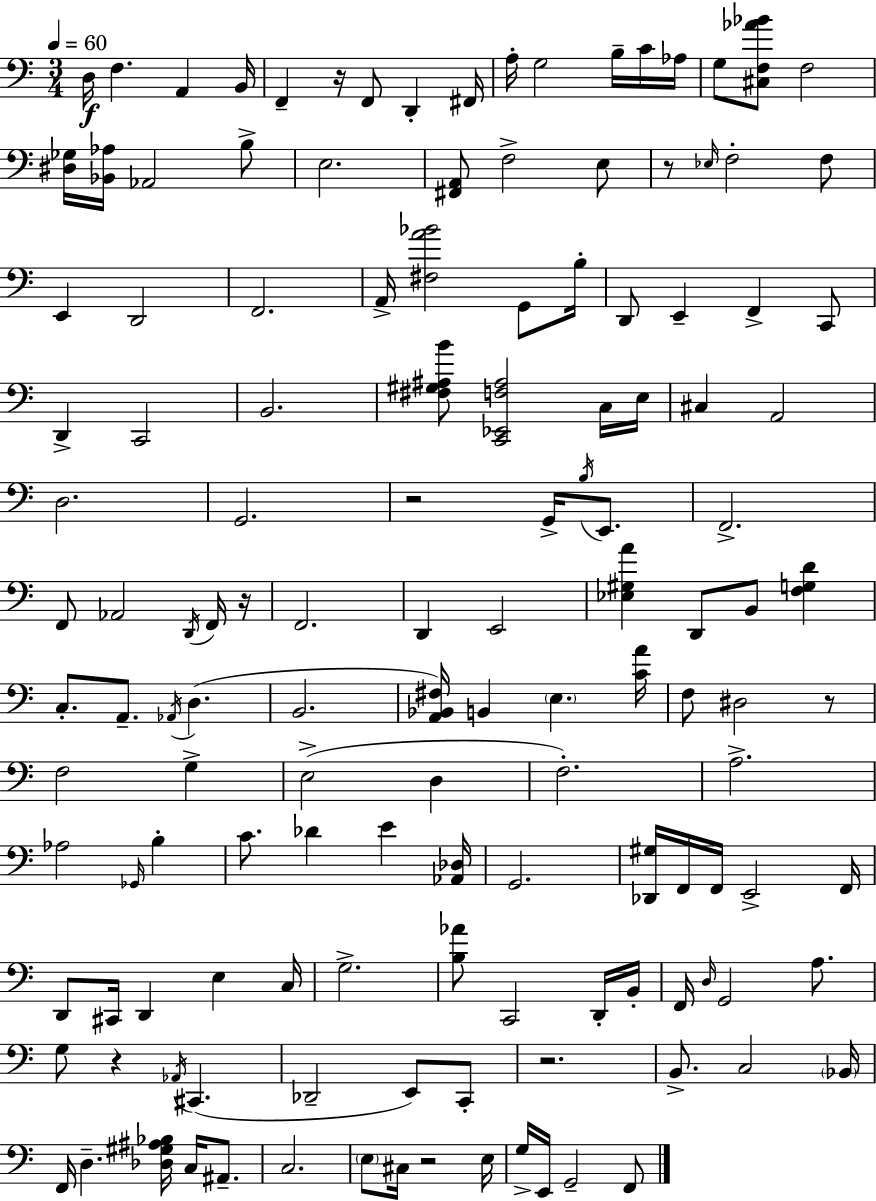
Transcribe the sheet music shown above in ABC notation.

X:1
T:
M:3/4
L:1/8
Q:1/4=60
K:Am clef=bass
!f!D,/2 F,3 A,,2 B,,/2 | !tenuto!F,,2 z/2 F,, .D,,2 ^F,,/2 | .A,/2 G,4 !tenuto!B,/2 C/2 _A,/2 | G, [^C,F,_A_B] F,4 |
[^D,_G,]/2 [_B,,_A,]/2 _A,,4 !accent!=B, | E,6 | [^F,,A,,] !accent!=F,4 E, | z {_E,/2} .F,4 F, |
E,,2 D,,4 | F,,6 | !accent!A,,/2 [^F,A_B]4 G,, .=B,/2 | D,, !tenuto!E,,2 !accent!F,,2 C,, |
!accent!D,,2 C,,4 | B,,6 | [^F,^G,^A,B] [C,,_E,,=F,^A,]4 C,/2 =E,/2 | ^C,2 A,,4 |
D,6 | G,,6 | z4 !accent!G,,/2 {/B,/2} E,,3/2 | !accent!F,,6 |
F,, _A,,4 {/D,,/2} F,,/2 z/2 | F,,6 | D,,2 E,,4 | [_E,^G,A]2 D,, B,, [F,=G,D]2 |
.C,3/2 !tenuto!A,,3/2 {/_A,,/2} (D,3 | B,,6 | [A,,_B,,^F,]/2) =B,,2 E,3 [CA]/2 | F, ^D,4 z |
F,4 !accent!G,2 | (!accent!E,4 D,2 | .F,6) | !accent!A,6 |
_A,4 {_G,,/2} .B,2 | C3/2 _D2 E2 [_A,,_D,]/2 | G,,6 | [_D,,^G,]/2 F,,/2 F,,/2 !accent!E,,4 F,,/2 |
D,, ^C,,/2 D,,2 E,2 =C,/2 | !accent!G,6 | [B,_A] C,,4 .D,,/2 .B,,/2 | F,,/2 {D,/2} G,,4 A,3/2 |
G, z2 {/_A,,/2} (^C,,3 | !tenuto!_D,,4 E,,) .C,, | z6 | !accent!B,,3/2 C,4 _B,,/2 |
F,,/2 !tenuto!D,3 [_D,^G,^A,_B,]/2 C,/2 !tenuto!^A,,3/2 | C,6 | E, ^C,/2 z4 E,/2 | !accent!G,/2 E,,/2 !tenuto!G,,4 F,, |]